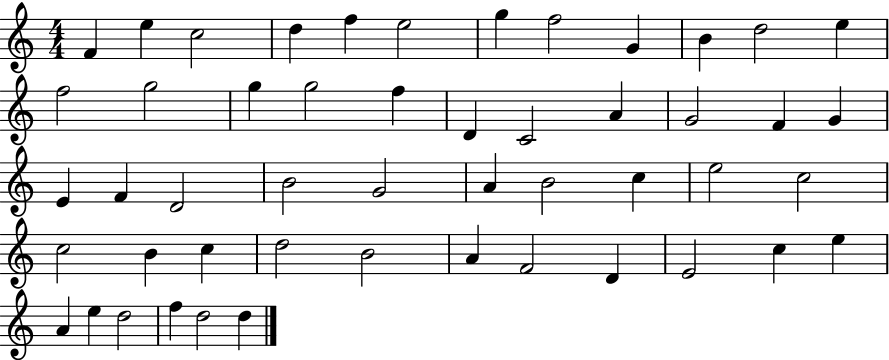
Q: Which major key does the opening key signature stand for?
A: C major